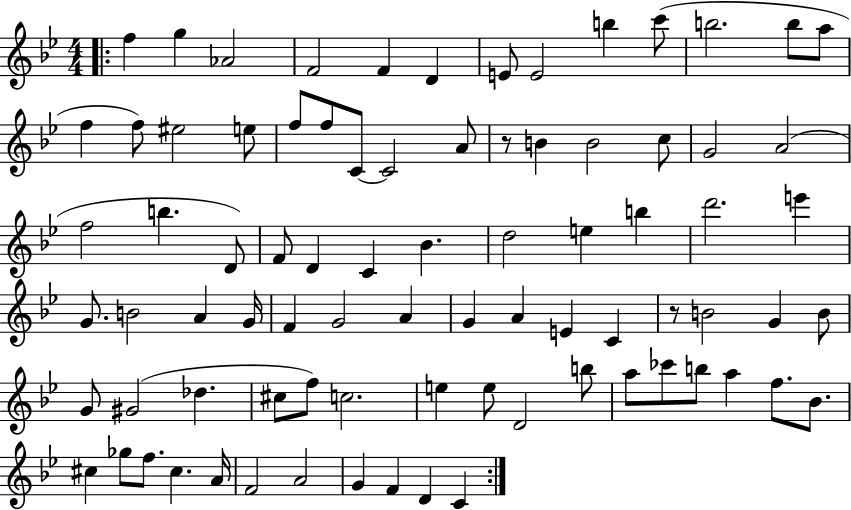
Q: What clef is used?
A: treble